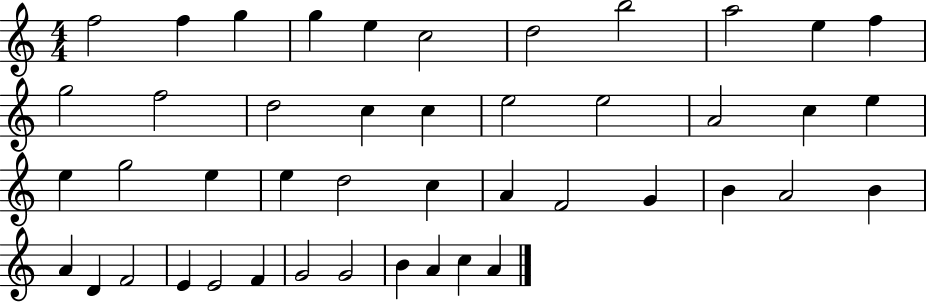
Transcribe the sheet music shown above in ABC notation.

X:1
T:
M:4/4
L:1/8
K:C
f4 f2 g2 | g2 e2 c4 | d4 b4 | a4 e2 f2 |
g4 f4 | d4 c2 c2 | e4 e4 | A4 c2 e2 |
e2 g4 e2 | e2 d4 c2 | A2 F4 G2 | B2 A4 B2 |
A2 D2 F4 | E2 E4 F2 | G4 G4 | B2 A2 c2 A2 |]